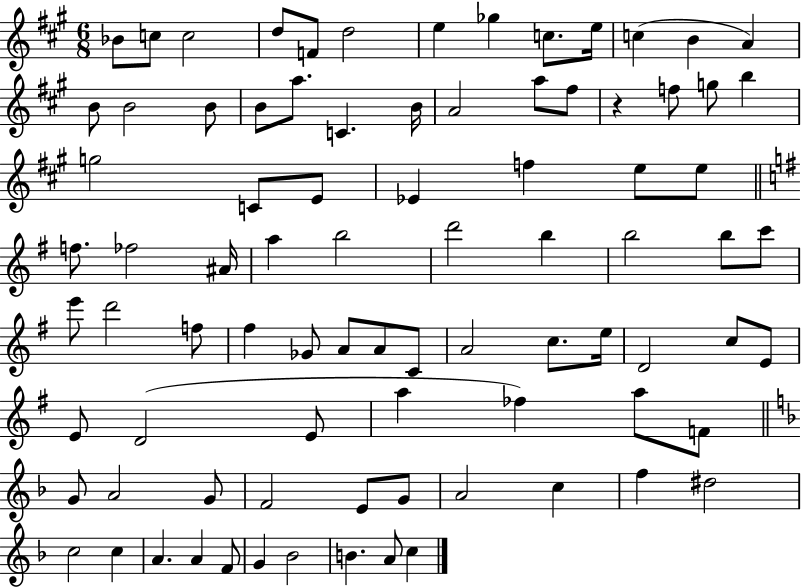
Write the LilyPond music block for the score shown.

{
  \clef treble
  \numericTimeSignature
  \time 6/8
  \key a \major
  bes'8 c''8 c''2 | d''8 f'8 d''2 | e''4 ges''4 c''8. e''16 | c''4( b'4 a'4) | \break b'8 b'2 b'8 | b'8 a''8. c'4. b'16 | a'2 a''8 fis''8 | r4 f''8 g''8 b''4 | \break g''2 c'8 e'8 | ees'4 f''4 e''8 e''8 | \bar "||" \break \key g \major f''8. fes''2 ais'16 | a''4 b''2 | d'''2 b''4 | b''2 b''8 c'''8 | \break e'''8 d'''2 f''8 | fis''4 ges'8 a'8 a'8 c'8 | a'2 c''8. e''16 | d'2 c''8 e'8 | \break e'8 d'2( e'8 | a''4 fes''4) a''8 f'8 | \bar "||" \break \key f \major g'8 a'2 g'8 | f'2 e'8 g'8 | a'2 c''4 | f''4 dis''2 | \break c''2 c''4 | a'4. a'4 f'8 | g'4 bes'2 | b'4. a'8 c''4 | \break \bar "|."
}